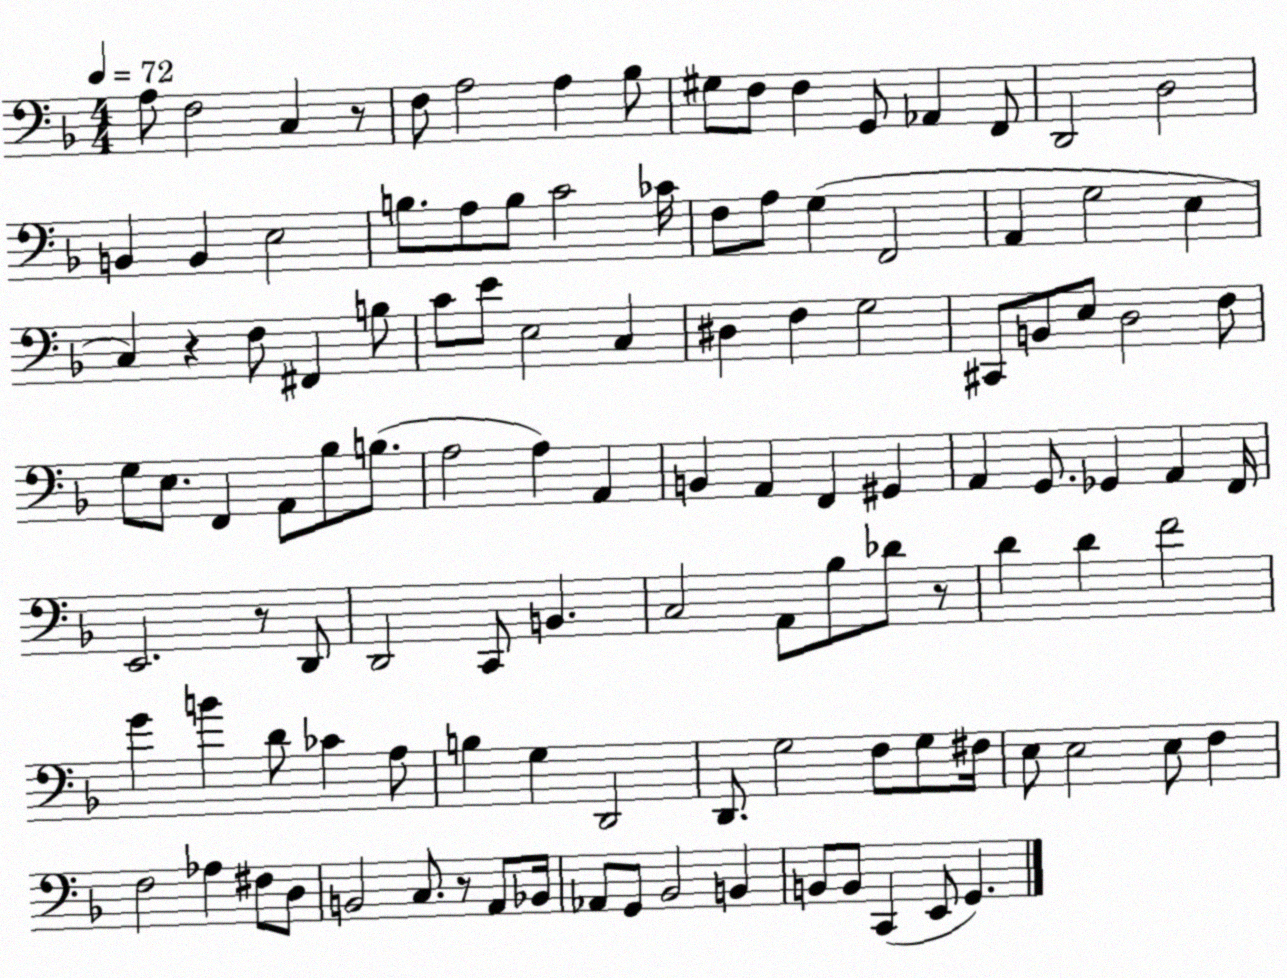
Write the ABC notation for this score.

X:1
T:
M:4/4
L:1/8
Q:1/4=72
K:F clef=bass
A, F,4 C,2 z | F, A,4 A,2 B, | ^G, F, F,2 =G,, _A,,2 F,, | D,,4 D,4 |
=B,,2 =B,,2 E,4 | =B,3/2 A, =B, C4 _C/2 | F, A, (G,2 F,,4 | A,,2 G,4 E,2 |
C,2) z2 F, ^F,,2 =B, | C E E,4 C,2 | ^D,2 F,2 G,4 | ^C,, =B,, E, D,4 F, |
G, E,3/2 F,,2 A,, B, (=B,3/2 | A,4 A,2) A,,2 | =B,,2 A,,2 F,,2 ^G,,2 | A,,2 G,,3/2 _G,,2 A,,2 F,,/2 |
E,,6 z D,, | D,,4 C,, =B,,3 | C,4 A,, B, _D z | D2 D2 F4 |
G2 =B2 D _C2 A, | =B,2 G,2 D,,4 | D,,3/2 G,4 F, G, ^F,/2 | E, E,4 E, F,2 |
F,4 _A,2 ^F, D, | =B,,4 C,3/2 z A,, _B,,/2 | _A,, G,, B,,4 =B,,2 | =B,, =B,, (C,,2 E,, G,,3) |]